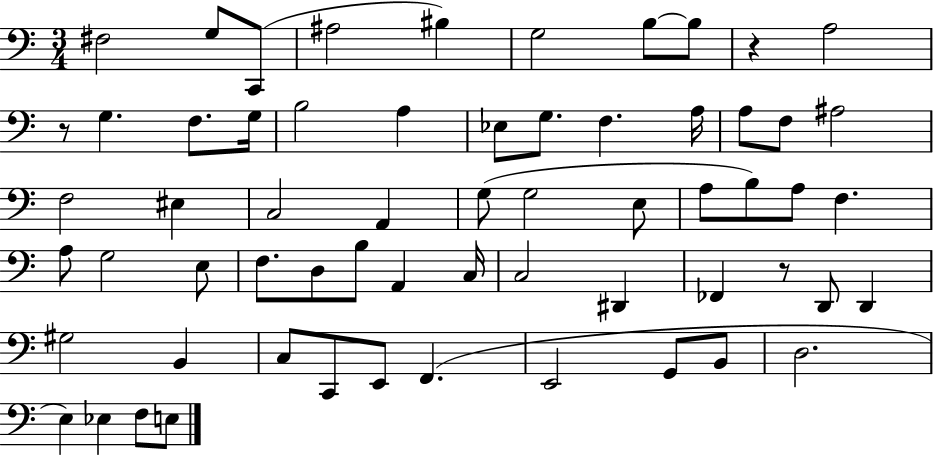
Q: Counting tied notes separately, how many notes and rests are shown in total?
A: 62